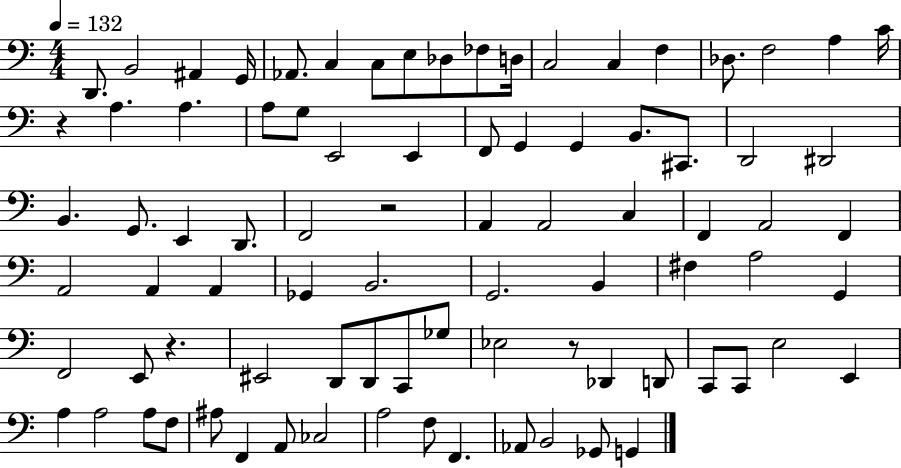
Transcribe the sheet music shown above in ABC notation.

X:1
T:
M:4/4
L:1/8
Q:1/4=132
K:C clef=bass
D,,3/2 B,,4 ^A,,2 G,,/2 | _A,,3/2 C,2 C, E, _D, _F, =D,/2 | C,4 C,2 F,2 | _D,3/2 F,4 A,2 C/2 |
z2 A,3 A,3 | A, G, E,,4 E,,2 | F,, G,,2 G,,2 B,,3/2 ^C,,3/2 | D,,4 ^D,,4 |
B,,3 G,,3/2 E,,2 D,,3/2 | F,,4 z4 | A,,2 A,,4 C,2 | F,,2 A,,4 F,,2 |
A,,4 A,,2 A,,2 | _G,,2 B,,6 | G,,6 B,,2 | ^F,2 A,4 G,,2 |
F,,4 E,, z3 | ^E,,4 D,, D,, C,, _G, | _E,4 z _D,,2 =D,, | C,, C,, E,4 E,,2 |
A,2 A,4 A, F, | ^A, F,,2 =A,, _C,4 | A,4 F, F,,3 | _A,, B,,4 _G,, =G,,2 |]